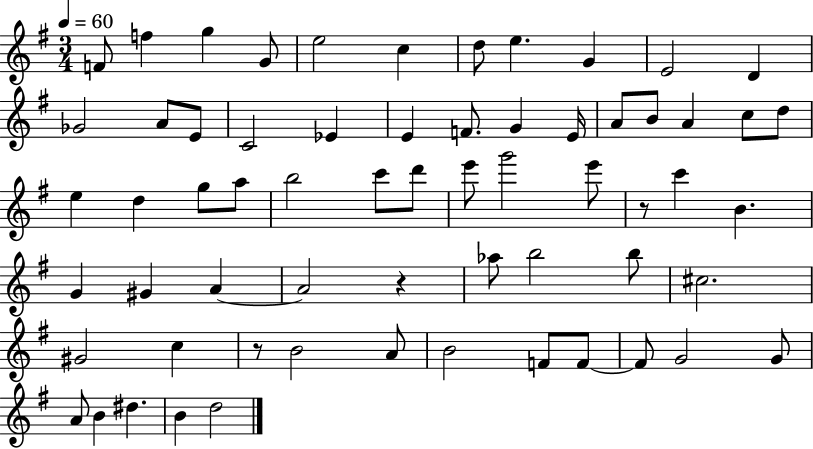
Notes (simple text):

F4/e F5/q G5/q G4/e E5/h C5/q D5/e E5/q. G4/q E4/h D4/q Gb4/h A4/e E4/e C4/h Eb4/q E4/q F4/e. G4/q E4/s A4/e B4/e A4/q C5/e D5/e E5/q D5/q G5/e A5/e B5/h C6/e D6/e E6/e G6/h E6/e R/e C6/q B4/q. G4/q G#4/q A4/q A4/h R/q Ab5/e B5/h B5/e C#5/h. G#4/h C5/q R/e B4/h A4/e B4/h F4/e F4/e F4/e G4/h G4/e A4/e B4/q D#5/q. B4/q D5/h